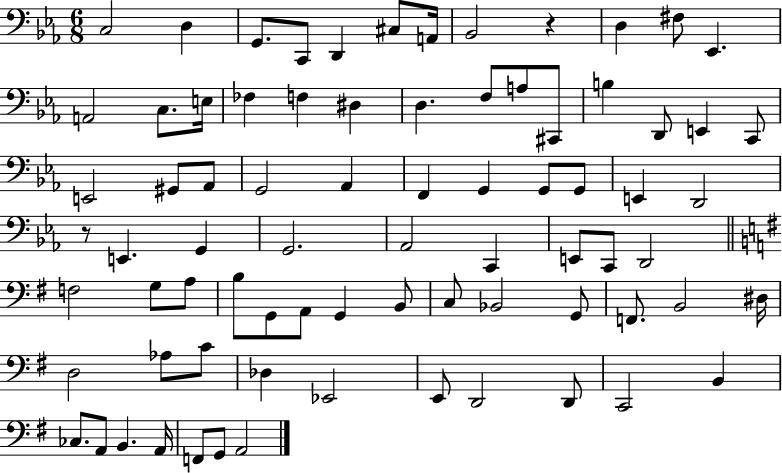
C3/h D3/q G2/e. C2/e D2/q C#3/e A2/s Bb2/h R/q D3/q F#3/e Eb2/q. A2/h C3/e. E3/s Fb3/q F3/q D#3/q D3/q. F3/e A3/e C#2/e B3/q D2/e E2/q C2/e E2/h G#2/e Ab2/e G2/h Ab2/q F2/q G2/q G2/e G2/e E2/q D2/h R/e E2/q. G2/q G2/h. Ab2/h C2/q E2/e C2/e D2/h F3/h G3/e A3/e B3/e G2/e A2/e G2/q B2/e C3/e Bb2/h G2/e F2/e. B2/h D#3/s D3/h Ab3/e C4/e Db3/q Eb2/h E2/e D2/h D2/e C2/h B2/q Cb3/e. A2/e B2/q. A2/s F2/e G2/e A2/h